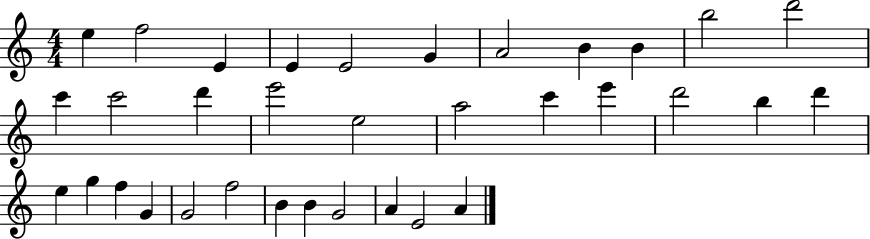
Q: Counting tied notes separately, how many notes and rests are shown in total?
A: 34